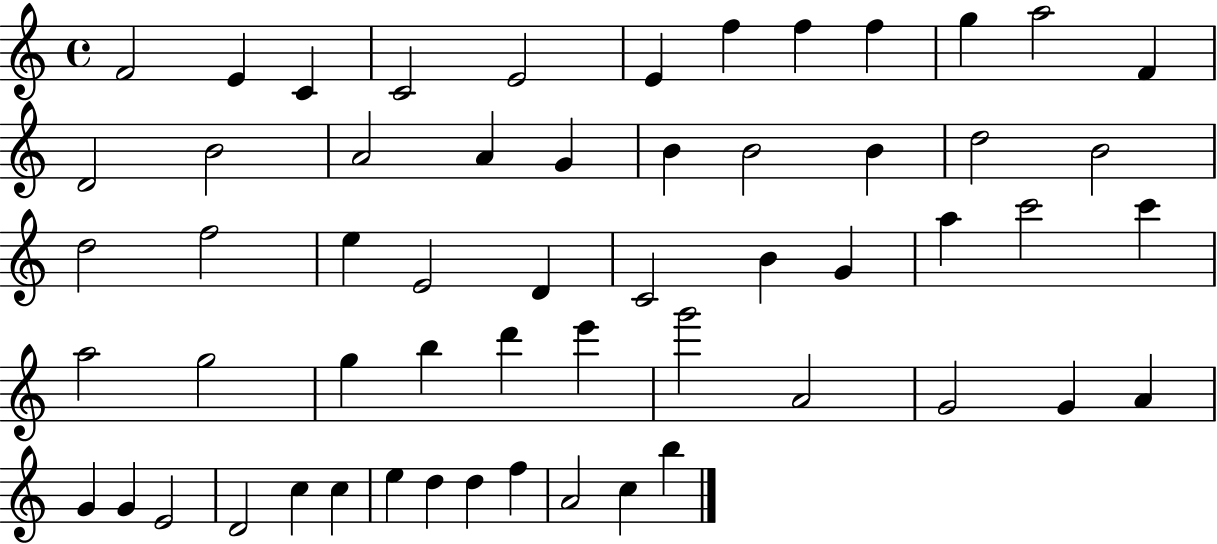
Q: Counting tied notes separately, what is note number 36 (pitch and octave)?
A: G5